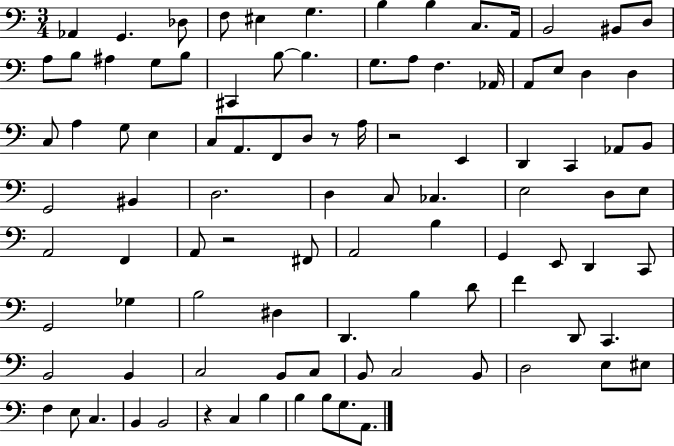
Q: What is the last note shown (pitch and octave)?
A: A2